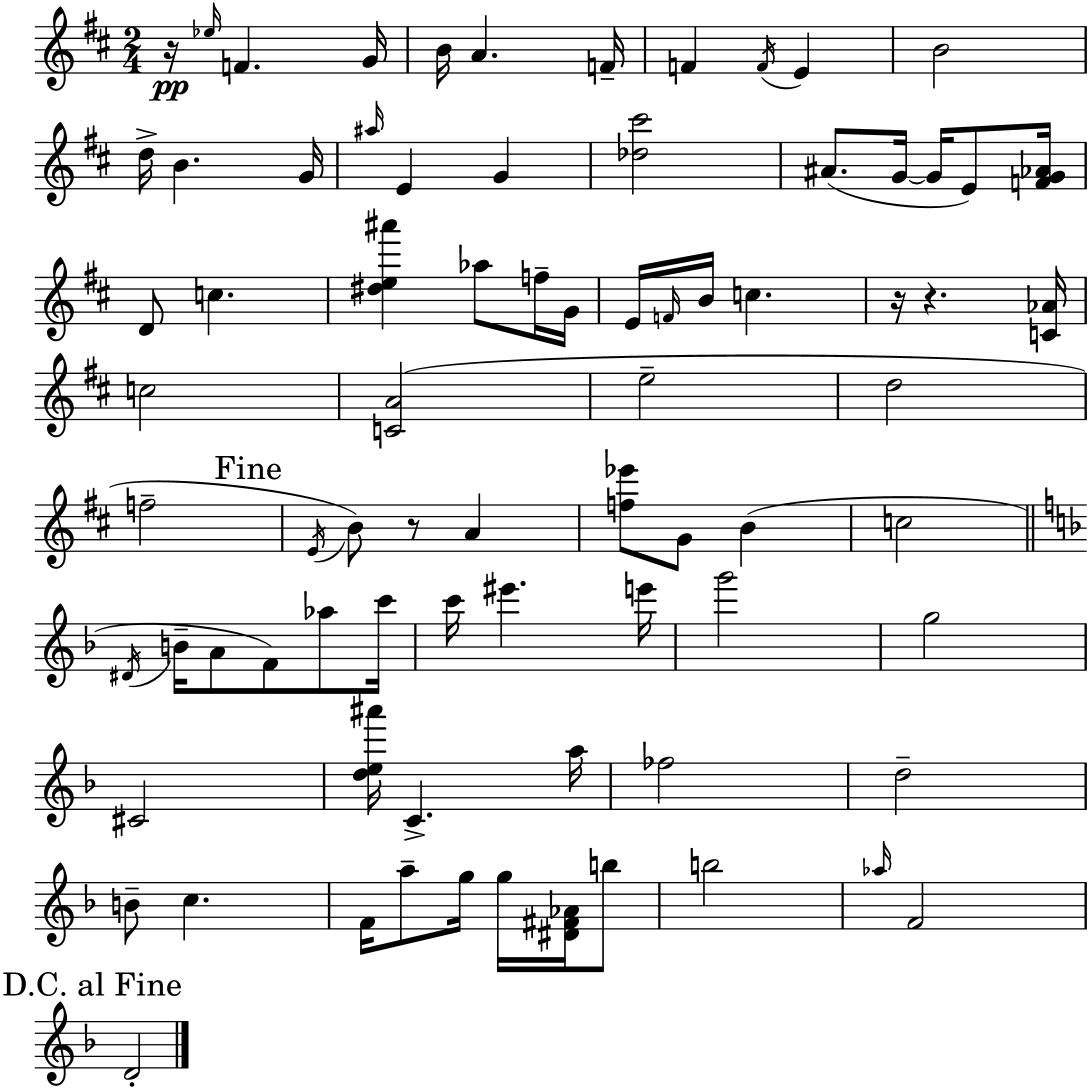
X:1
T:
M:2/4
L:1/8
K:D
!pp!z/2 {_e/2} =F3 G/2 | B/2 A3 !tenuto!=F/2 | =F2 {/=F/2} E2 | B4 |
!accent!d/2 B3 G/2 | {^a/2} E2 G2 | [_dc']4 | (^A3/2 G/2- G/2 E) [=FG_A]/2 |
D =c3 | [^de^a']2 _a !tenuto!=f/2 G/2 | E/2 {=F/2} B/2 =c3 | z/2 z3 [=C_A]/2 |
=c4 | ([=CA]4 | !tenuto!e4 | d4 |
!tenuto!=f4 "^Fine"| {/E/2} B) z A2 | [=f_e'] G (B2 | =c4 ||
K:Dm
{/^D/2} !tenuto!=B/2 A F) _a c'/2 | c'/2 ^e'3 =e'/2 | g'4 | g4 |
^C4 | [de^a']/2 !accent!C3 =a/2 | _f4 | !tenuto!d4 |
!tenuto!=B c3 | F/2 !tenuto!a g/2 g/2 [^D^F_A]/2 =b | =b4 | {_a/2} F4 |
.D4 "^D.C. al Fine"|]